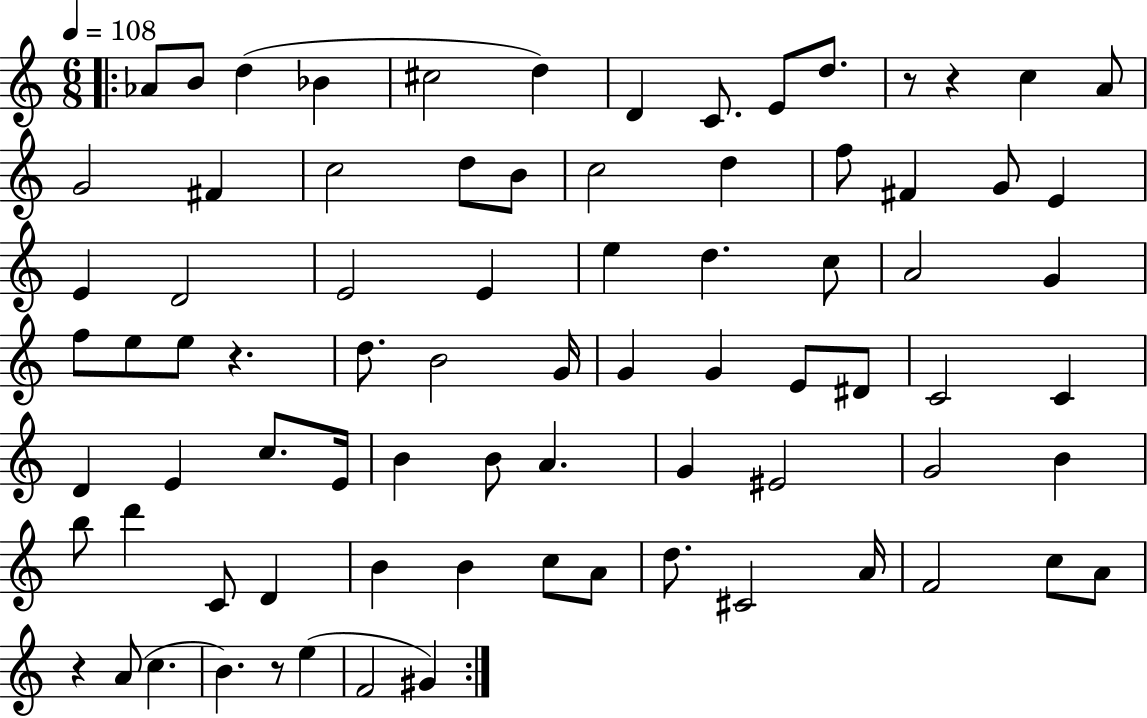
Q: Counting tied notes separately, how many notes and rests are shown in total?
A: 80